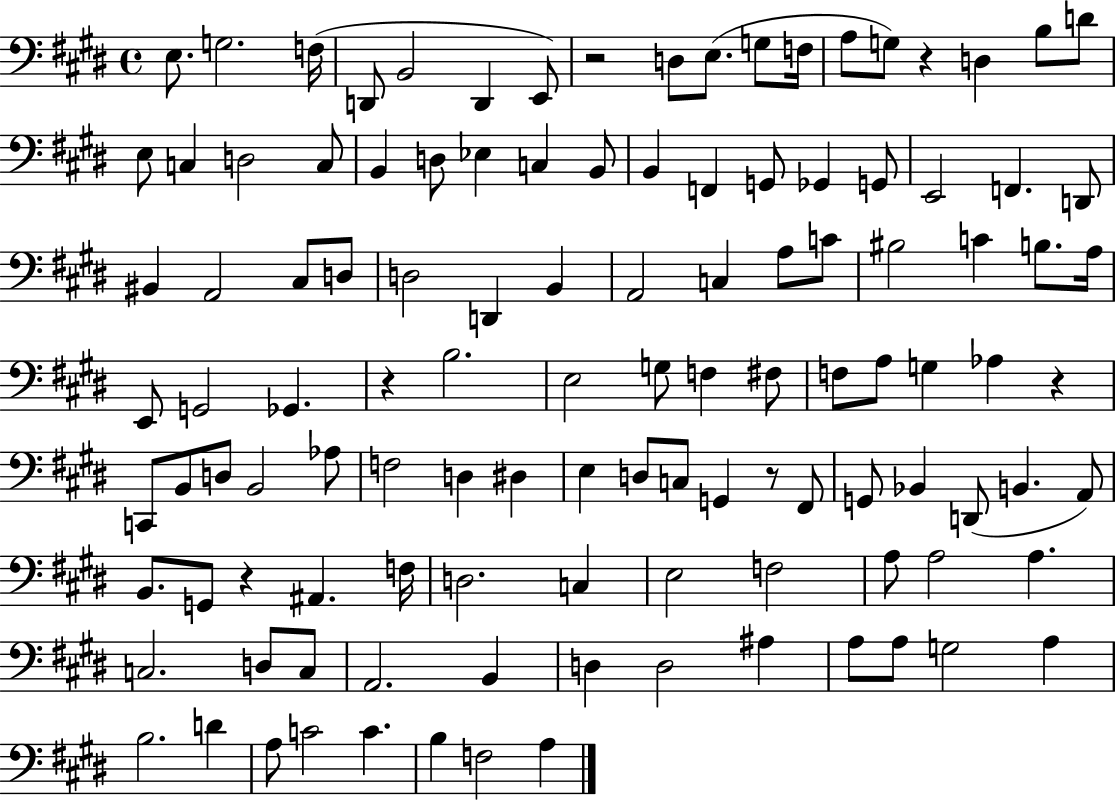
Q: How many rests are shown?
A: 6